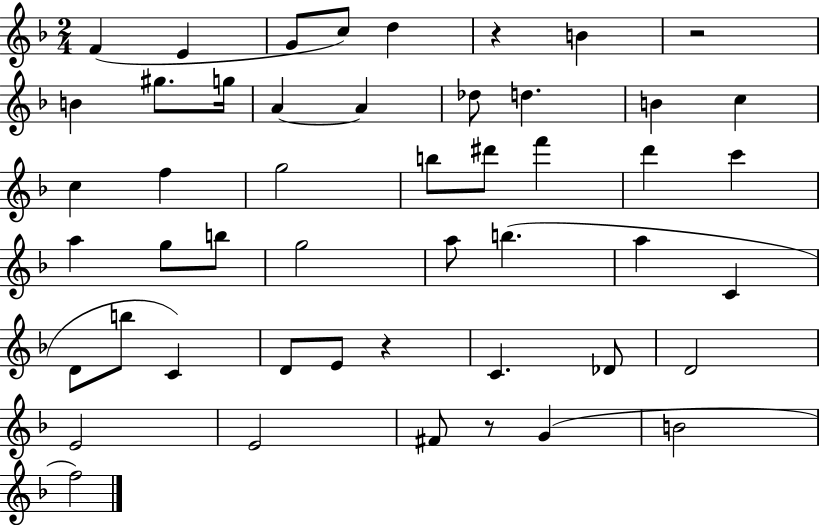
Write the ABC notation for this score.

X:1
T:
M:2/4
L:1/8
K:F
(F2 E2 | G c) d2 | z2 =B2 | z4 |
=B2 ^g3/2 =g/2 | A2- A2 | _d =d3 | =B2 c2 |
c2 f2 | g4 | =b ^d' f'2 | d'2 c'2 |
a2 g =b | g4 | a (=b3 | a2 C2 |
D =b C2) | D E z2 | C3 _D | D4 |
E4 | E4 | ^F z (G2 | =B4 |
f4) |]